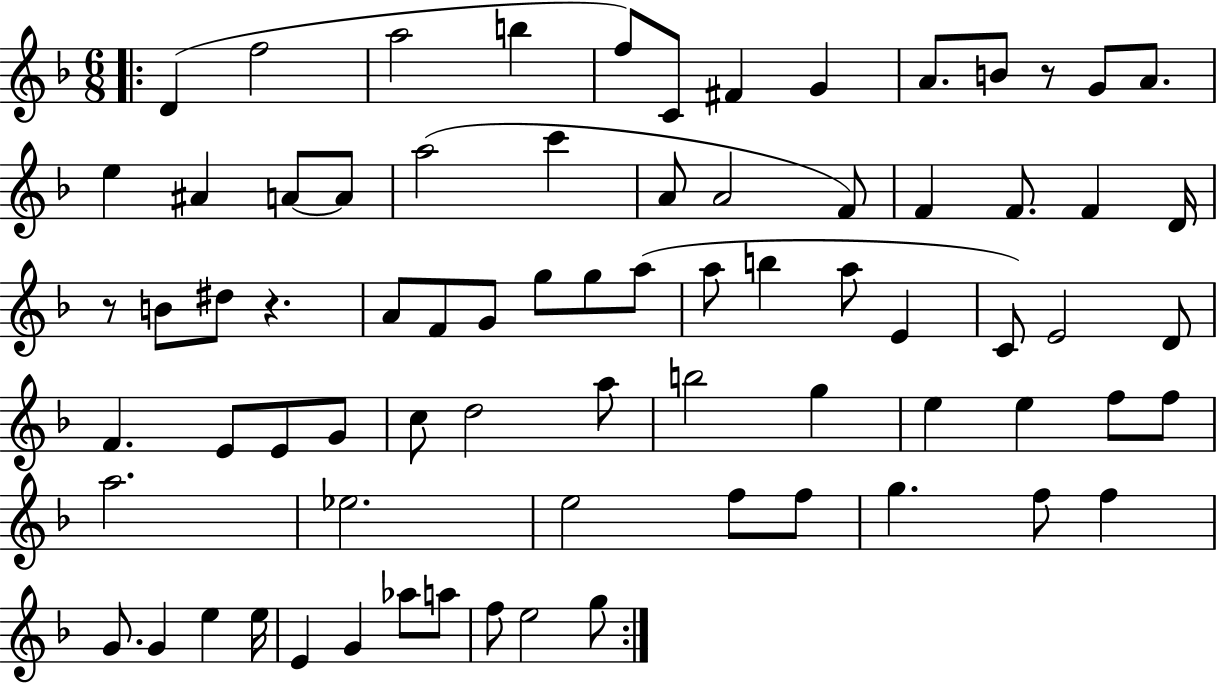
{
  \clef treble
  \numericTimeSignature
  \time 6/8
  \key f \major
  \repeat volta 2 { \bar ".|:" d'4( f''2 | a''2 b''4 | f''8) c'8 fis'4 g'4 | a'8. b'8 r8 g'8 a'8. | \break e''4 ais'4 a'8~ a'8 | a''2( c'''4 | a'8 a'2 f'8) | f'4 f'8. f'4 d'16 | \break r8 b'8 dis''8 r4. | a'8 f'8 g'8 g''8 g''8 a''8( | a''8 b''4 a''8 e'4 | c'8) e'2 d'8 | \break f'4. e'8 e'8 g'8 | c''8 d''2 a''8 | b''2 g''4 | e''4 e''4 f''8 f''8 | \break a''2. | ees''2. | e''2 f''8 f''8 | g''4. f''8 f''4 | \break g'8. g'4 e''4 e''16 | e'4 g'4 aes''8 a''8 | f''8 e''2 g''8 | }
}